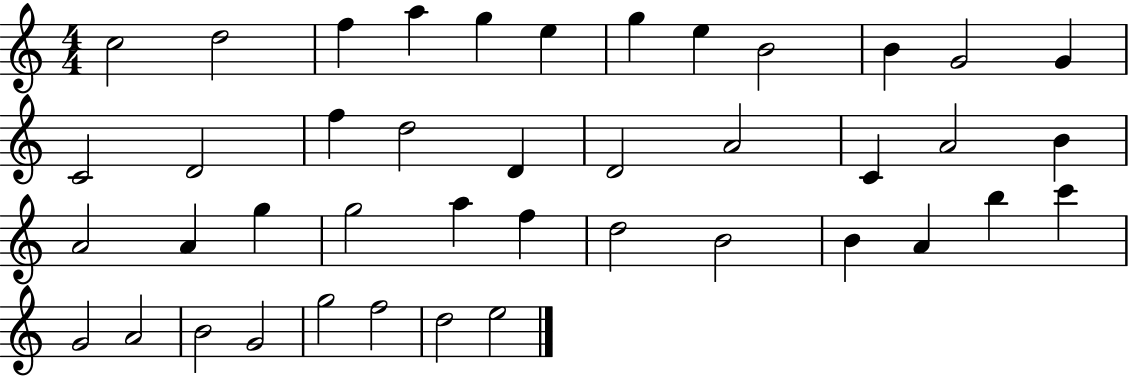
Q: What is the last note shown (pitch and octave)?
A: E5